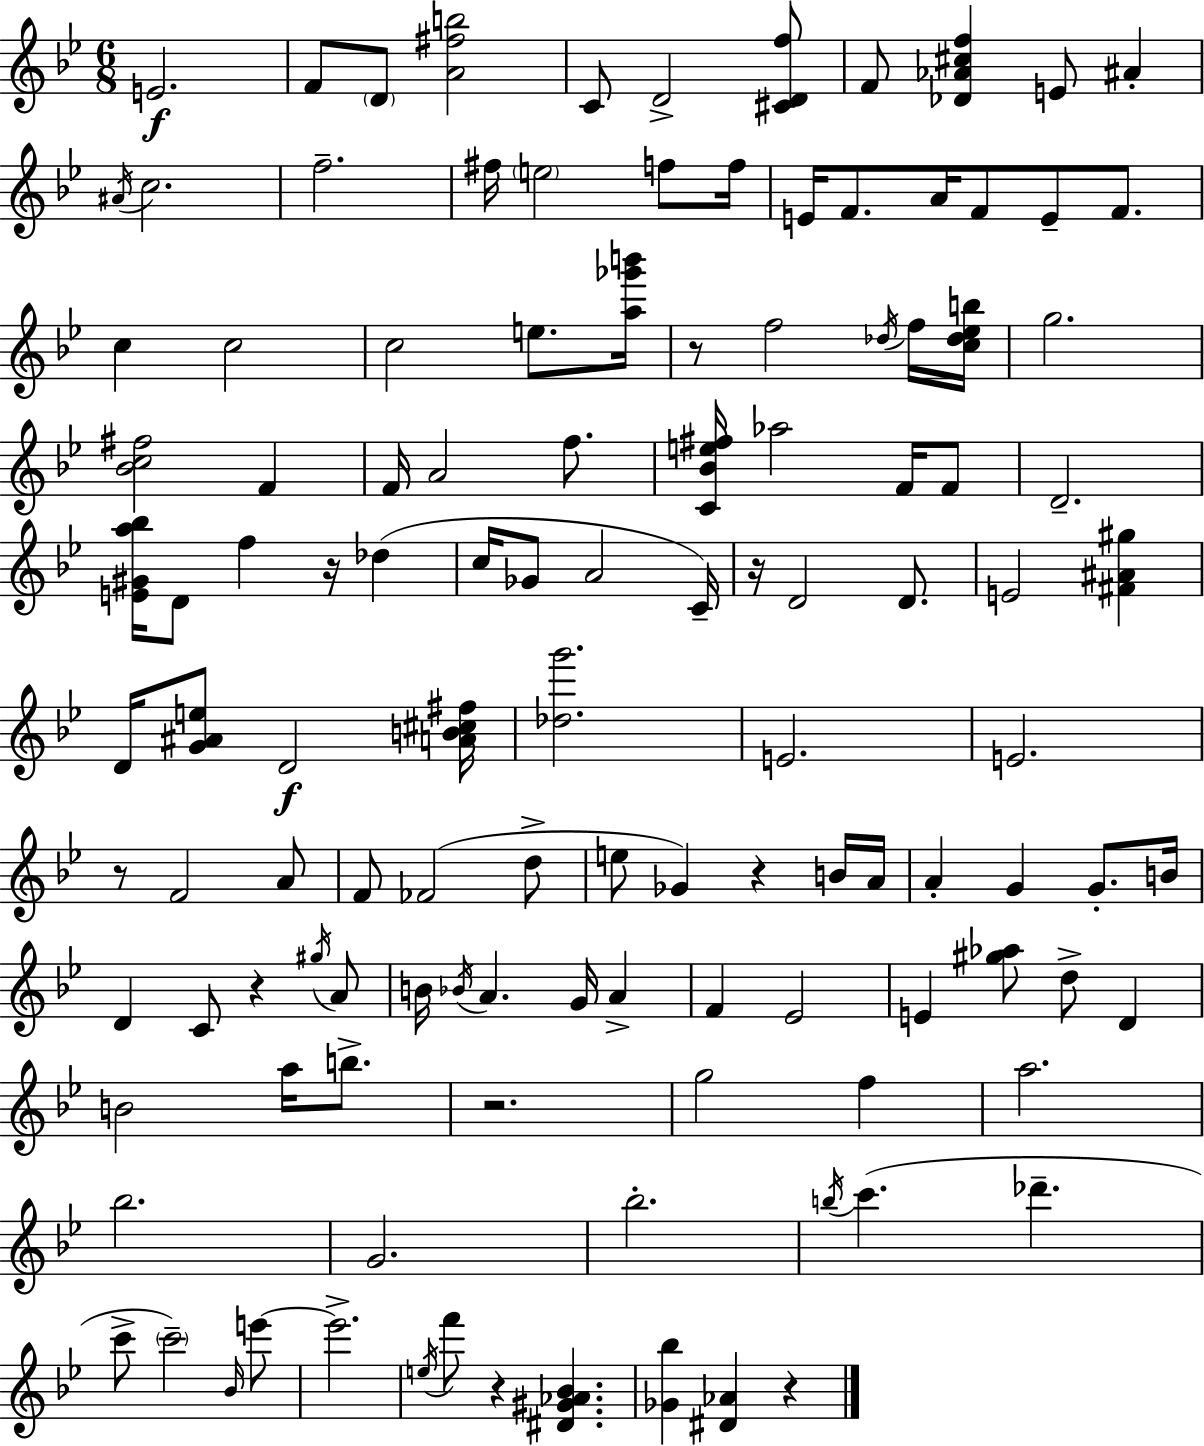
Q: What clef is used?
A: treble